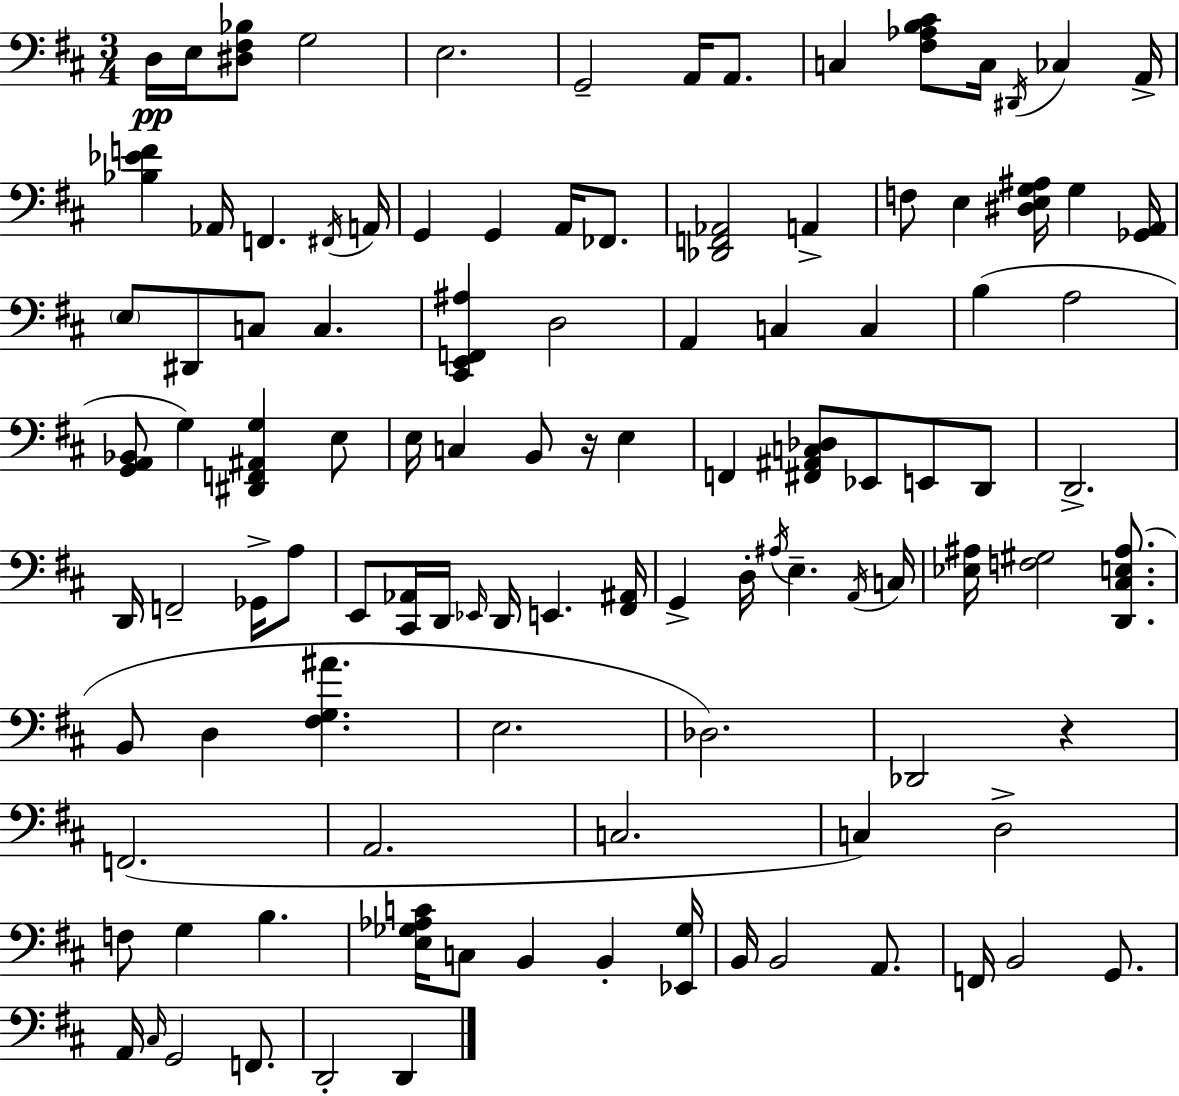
{
  \clef bass
  \numericTimeSignature
  \time 3/4
  \key d \major
  d16\pp e16 <dis fis bes>8 g2 | e2. | g,2-- a,16 a,8. | c4 <fis aes b cis'>8 c16 \acciaccatura { dis,16 } ces4 a,16-> | \break <bes ees' f'>4 aes,16 f,4. \acciaccatura { fis,16 } a,16 | g,4 g,4 a,16 fes,8. | <des, f, aes,>2 a,4-> | f8 e4 <dis e g ais>16 g4 <ges, a,>16 | \break \parenthesize e8 dis,8 c8 c4. | <cis, e, f, ais>4 d2 | a,4 c4 c4 | b4( a2 | \break <g, a, bes,>8 g4) <dis, f, ais, g>4 e8 | e16 c4 b,8 r16 e4 | f,4 <fis, ais, c des>8 ees,8 e,8 d,8 | d,2.-> | \break d,16 f,2-- ges,16-> a8 | e,8 <cis, aes,>16 d,16 \grace { ees,16 } d,16 e,4. <fis, ais,>16 | g,4-> d16-. \acciaccatura { ais16 } e4.-- \acciaccatura { a,16 } c16 | <ees ais>16 <f gis>2 <d, cis e ais>8.( | \break b,8 d4 <fis g ais'>4. | e2. | des2.) | des,2 r4 | \break f,2.( | a,2. | c2. | c4) d2-> | \break f8 g4 b4. | <e ges aes c'>16 c8 b,4 b,4-. <ees, ges>16 | b,16 b,2 a,8. | f,16 b,2 g,8. | \break a,16 \grace { cis16 } g,2 f,8. | d,2-. d,4 | \bar "|."
}